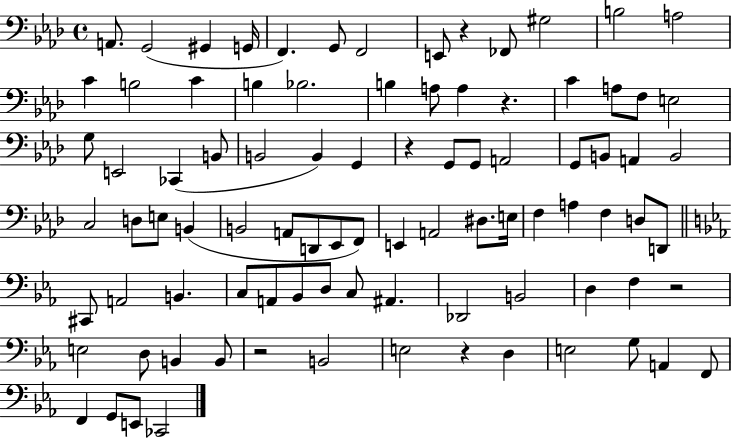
X:1
T:
M:C
L:1/8
K:Ab clef=bass
=A,,3/2 (G,,4 ^G,,2 =G,,/2 | F,,3) G,, F,,4 | =E,, z2 _F,, ^G,4 | =B,4 =A,4 |
C2 =B,4 C2 | =B,2 _B,6 | =B,2 =A, =A,2 z3 | C2 =A, F, =E,4 |
G, =E,,4 (_C,,2 =B,, | =B,,4 =B,,2) G,,2 | z2 G,, G,, =A,,4 | G,, =B,, =A,,2 =B,,4 |
C,4 =D, =E, (=B,,2 | =B,,4 =A,, =D,, E,, F,,) | =E,,2 =A,,4 ^D,3/2 =E,/2 | F,2 =A,2 F,2 =D, =D,, ||
K:Cm clef=bass
^C,, =A,,4 =B,,3 | C, =A,, B,, D, C, ^A,,3 | _D,,4 =B,,4 | D,2 F,2 z4 |
=E,4 D, =B,,2 =B,, | z4 =B,,4 | =E,4 z2 D,2 | =E,4 G, =A,,2 F,, |
F,,2 G,, =E,, _C,,4 |]